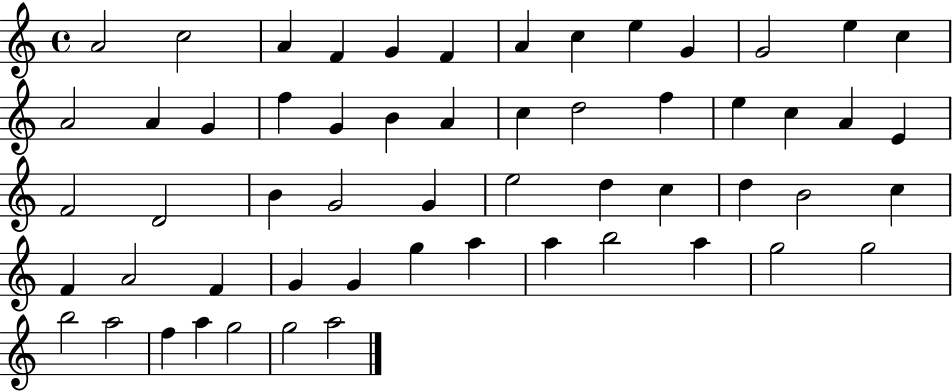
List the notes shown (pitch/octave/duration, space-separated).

A4/h C5/h A4/q F4/q G4/q F4/q A4/q C5/q E5/q G4/q G4/h E5/q C5/q A4/h A4/q G4/q F5/q G4/q B4/q A4/q C5/q D5/h F5/q E5/q C5/q A4/q E4/q F4/h D4/h B4/q G4/h G4/q E5/h D5/q C5/q D5/q B4/h C5/q F4/q A4/h F4/q G4/q G4/q G5/q A5/q A5/q B5/h A5/q G5/h G5/h B5/h A5/h F5/q A5/q G5/h G5/h A5/h